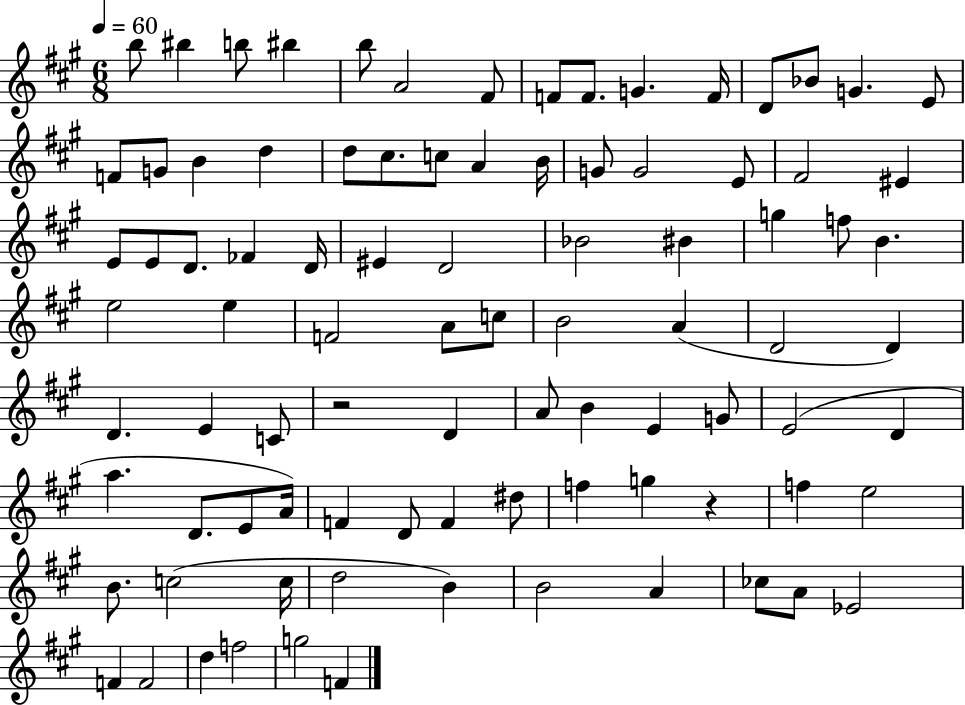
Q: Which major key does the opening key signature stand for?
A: A major